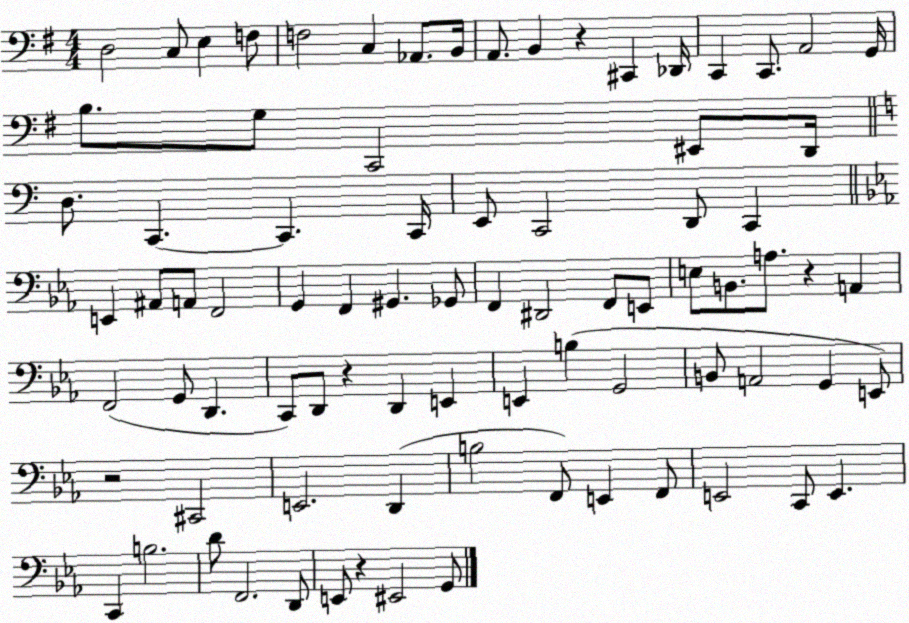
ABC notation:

X:1
T:
M:4/4
L:1/8
K:G clef=bass
D,4 C, E,2 =F, | =F,4 C,2 _A,,3/2 B,,/2 | A,,3/2 B,,2 z2 ^C,,2 _D,,/2 | C,,2 C,,3/2 A,,4 G,,/2 |
B,3/2 G, C,,4 ^E,, D,,/2 ||
K:C clef=bass
D,3/2 C,,3- C,,3 C,,/2 | E,, C,,4 D,, C,,2 ||
K:Cm clef=bass
=E,,2 ^A,, =A,, F,,4 | G,,2 F,,2 ^G,,3 _G,, | F,,2 ^D,,4 F,, =E,, | =E, =B,,3/2 =A,3/2 z2 =A,,2 |
(F,,4 G,, D,,3 | C,,) D,, z2 D,,2 =E,,2 | =E,,2 (=B,2 G,,4 | =B,, =A,,4 G,,2 =E,,) |
z4 ^C,,4 | =E,,6 (D,,2 | =B,4 F,,) =E,,2 F,, | =E,,4 C,, =E,,3 |
C,,2 =B,6 | D F,,6 D,, | =E,, z2 ^E,,4 G,, |]